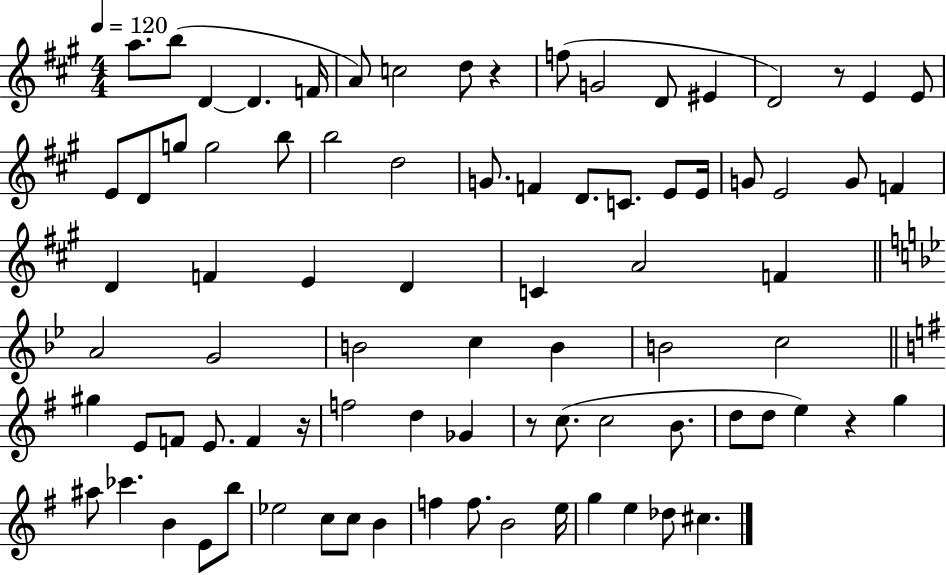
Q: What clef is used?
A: treble